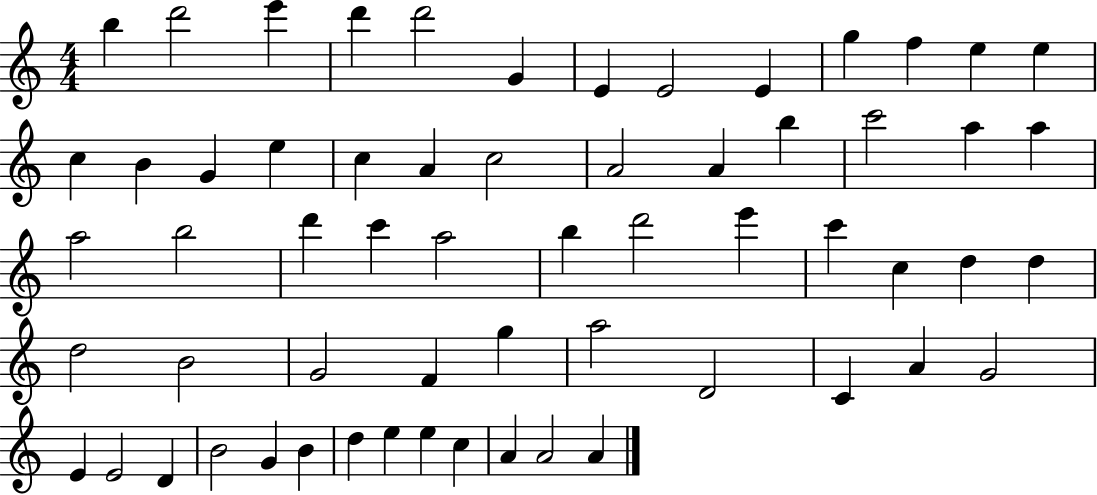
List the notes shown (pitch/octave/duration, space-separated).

B5/q D6/h E6/q D6/q D6/h G4/q E4/q E4/h E4/q G5/q F5/q E5/q E5/q C5/q B4/q G4/q E5/q C5/q A4/q C5/h A4/h A4/q B5/q C6/h A5/q A5/q A5/h B5/h D6/q C6/q A5/h B5/q D6/h E6/q C6/q C5/q D5/q D5/q D5/h B4/h G4/h F4/q G5/q A5/h D4/h C4/q A4/q G4/h E4/q E4/h D4/q B4/h G4/q B4/q D5/q E5/q E5/q C5/q A4/q A4/h A4/q